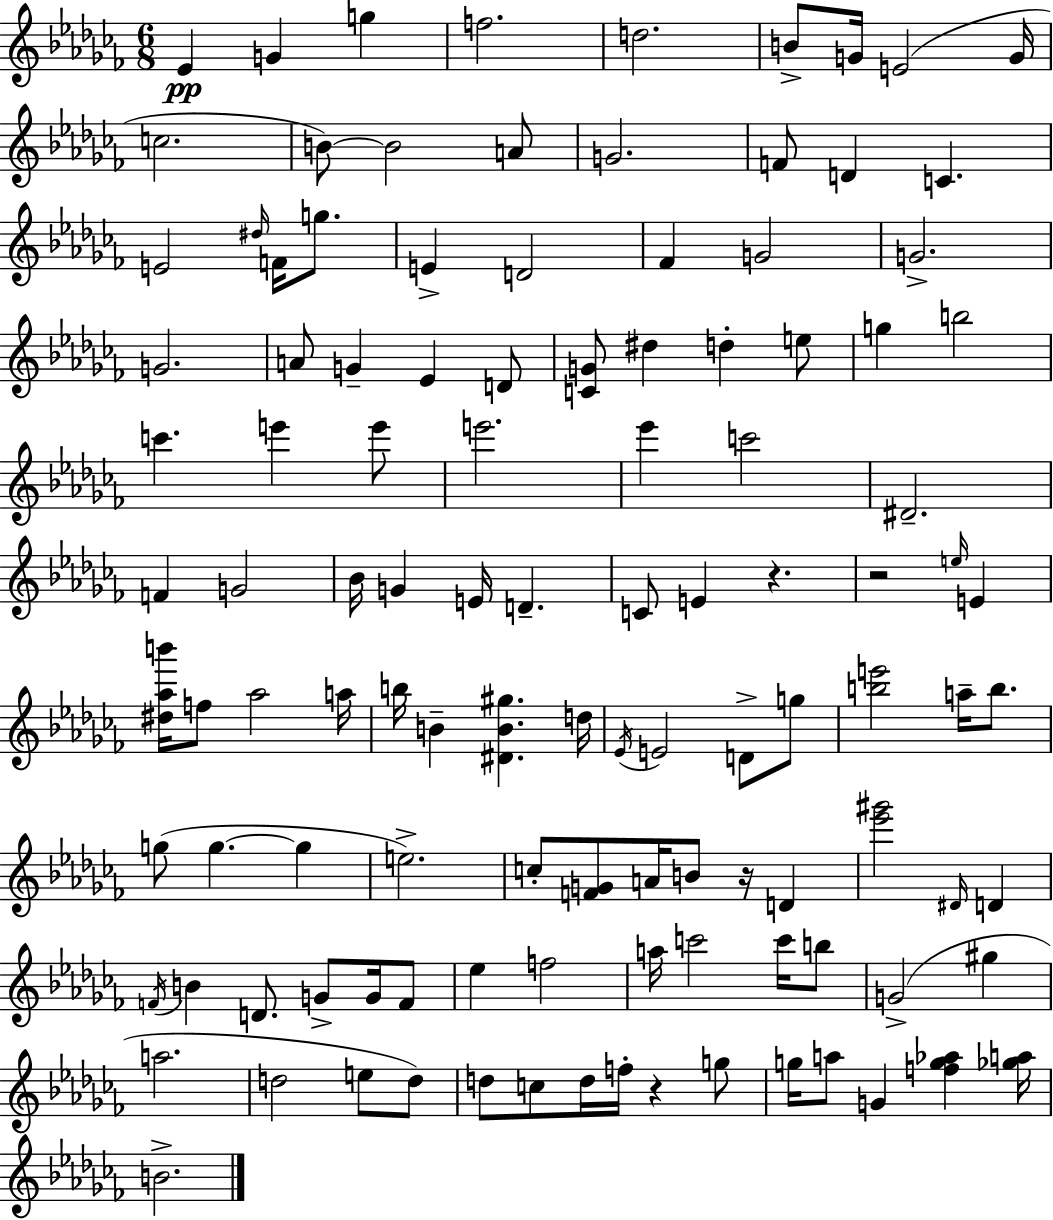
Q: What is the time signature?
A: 6/8